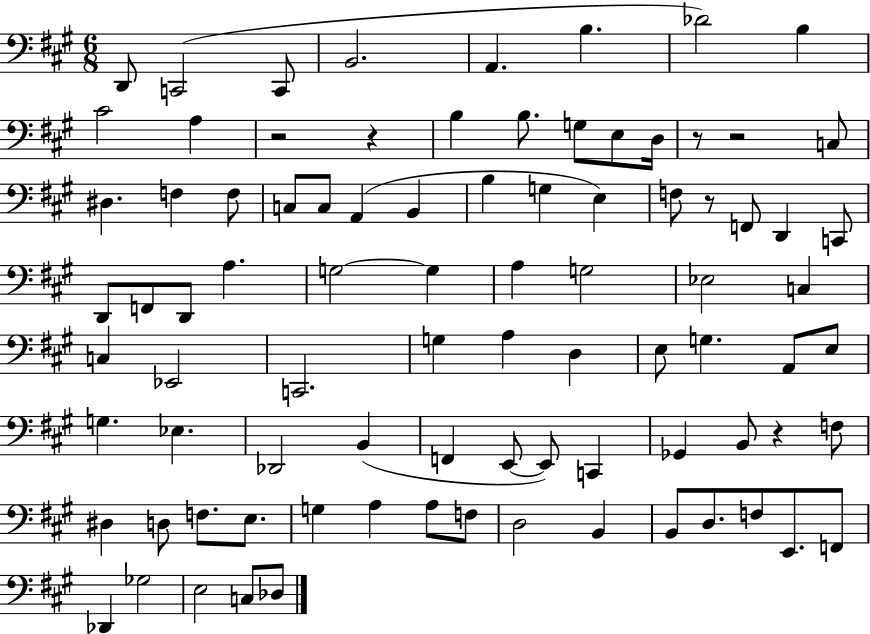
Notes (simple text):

D2/e C2/h C2/e B2/h. A2/q. B3/q. Db4/h B3/q C#4/h A3/q R/h R/q B3/q B3/e. G3/e E3/e D3/s R/e R/h C3/e D#3/q. F3/q F3/e C3/e C3/e A2/q B2/q B3/q G3/q E3/q F3/e R/e F2/e D2/q C2/e D2/e F2/e D2/e A3/q. G3/h G3/q A3/q G3/h Eb3/h C3/q C3/q Eb2/h C2/h. G3/q A3/q D3/q E3/e G3/q. A2/e E3/e G3/q. Eb3/q. Db2/h B2/q F2/q E2/e E2/e C2/q Gb2/q B2/e R/q F3/e D#3/q D3/e F3/e. E3/e. G3/q A3/q A3/e F3/e D3/h B2/q B2/e D3/e. F3/e E2/e. F2/e Db2/q Gb3/h E3/h C3/e Db3/e